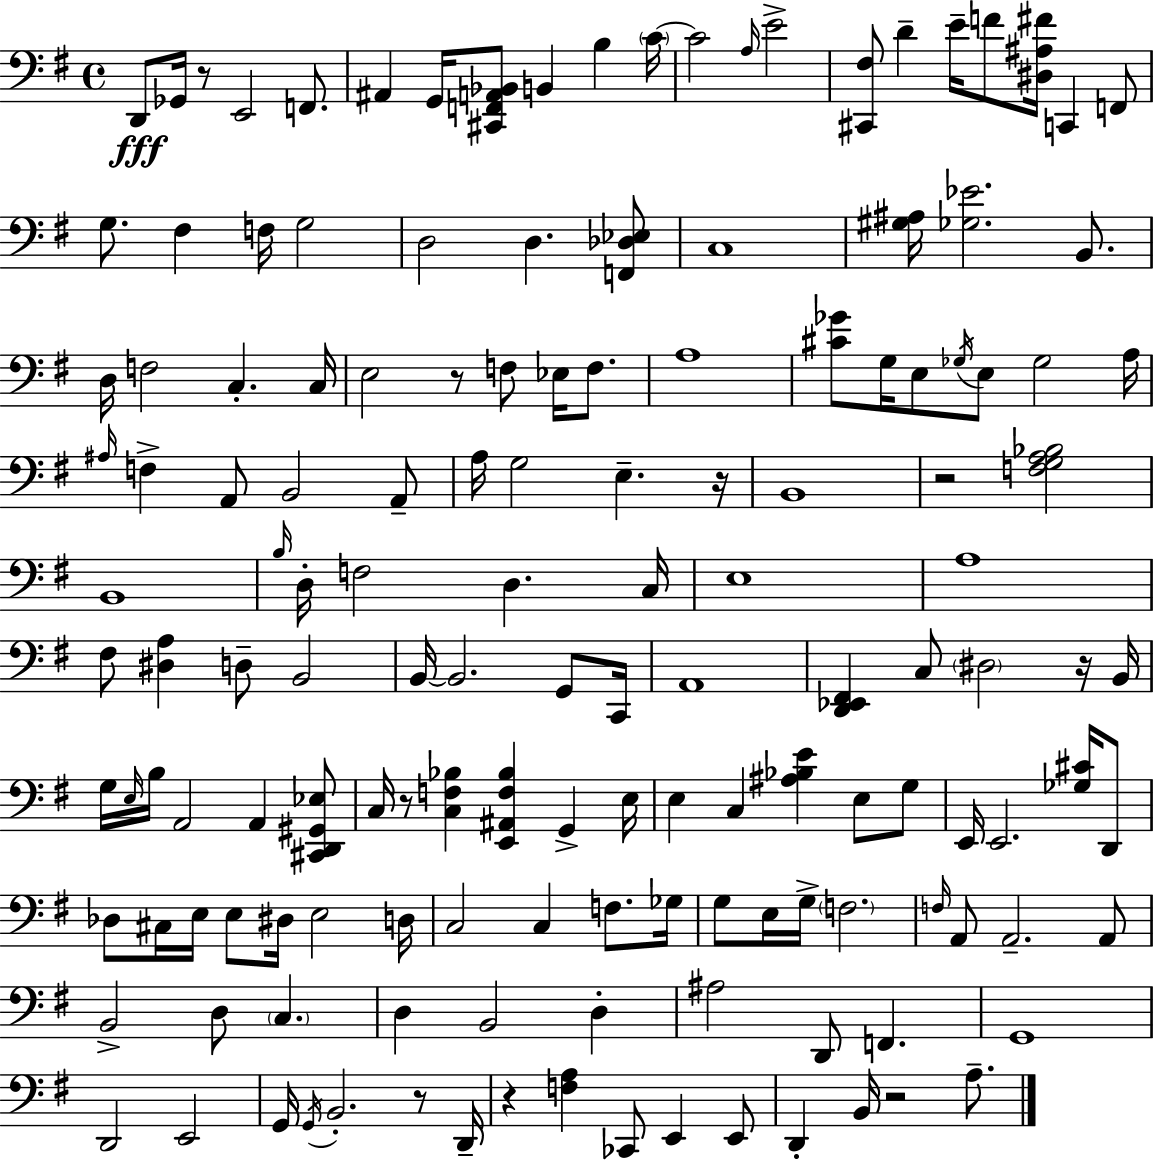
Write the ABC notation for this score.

X:1
T:
M:C
L:1/8
K:Em clef=bass
!fff!D,, _G,,/2 z E,,4 =F,,3/2 | ^A,,2 G,,/2 [^C,,=F,,=A,,_B,,] =B,,2 =B,2 =C/2- | C4 {A,/2} !accent!E4 | [^C,,F,] !tenuto!D2 !tenuto!E/2 =F [^D,^A,^F]/2 =C,,2 =F,, |
G,3/2 F,2 =F,/2 G,4 | D,4 D,3 [=F,,_D,_E,] | C,8 | [^G,^A,]/2 [_G,_E]6 B,,3/2 |
D,/2 =F,4 .C,3 C,/2 | E,4 z =F, _E,/2 =F,3/2 | A,8 | [^C_G] =G,/2 E, {/_G,/2} E, _G,4 A,/2 |
{^A,/2} !accent!=F,2 =A,, B,,4 !tenuto!=A,, | A,/2 G,4 !tenuto!E,3 z/2 | B,,8 | z4 [=F,G,A,_B,]4 |
B,,8 | {B,/2} .D,/2 =F,4 D,3 C,/2 | E,8 | A,8 |
F, [^D,A,]2 !tenuto!=D, B,,4 | B,,/2- B,,6 G,, C,,/2 | A,,8 | [D,,_E,,F,,]2 C, ^D,4 z/2 B,,/2 |
G,/2 {E,/2} B,/2 A,,4 A,,2 [^C,,D,,^G,,_E,] | C,/2 z [C,=F,_B,]2 [E,,^A,,=F,_B,]2 !accent!G,,2 E,/2 | E,2 C,2 [^A,_B,E]2 E, G, | E,,/2 E,,6 [_G,^C]/2 D,, |
_D, ^C,/2 E,/2 E, ^D,/2 E,4 =D,/2 | C,4 C,2 =F,3/2 _G,/2 | G, E,/2 !accent!G,/2 =F,6 | {=F,/2} A,, !tenuto!A,,6 A,, |
!accent!B,,4 D, C,3 | D,2 B,,4 .D,2 | ^A,4 D,, =F,,3 | G,,8 |
D,,4 E,,4 | G,,/2 {/G,,/2} .B,,6 z !tenuto!D,,/2 | z2 [=F,A,]2 _C,, E,,2 E,, | .D,,2 B,,/2 z4 !tenuto!A,3/2 |]